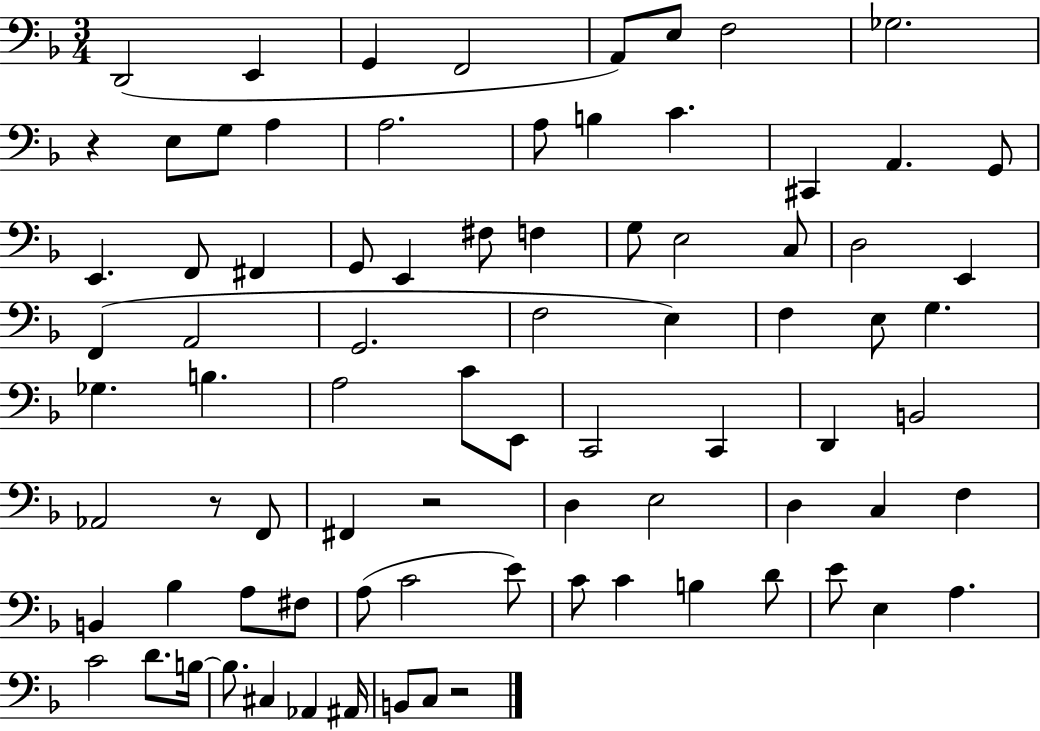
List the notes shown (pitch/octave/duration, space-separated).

D2/h E2/q G2/q F2/h A2/e E3/e F3/h Gb3/h. R/q E3/e G3/e A3/q A3/h. A3/e B3/q C4/q. C#2/q A2/q. G2/e E2/q. F2/e F#2/q G2/e E2/q F#3/e F3/q G3/e E3/h C3/e D3/h E2/q F2/q A2/h G2/h. F3/h E3/q F3/q E3/e G3/q. Gb3/q. B3/q. A3/h C4/e E2/e C2/h C2/q D2/q B2/h Ab2/h R/e F2/e F#2/q R/h D3/q E3/h D3/q C3/q F3/q B2/q Bb3/q A3/e F#3/e A3/e C4/h E4/e C4/e C4/q B3/q D4/e E4/e E3/q A3/q. C4/h D4/e. B3/s B3/e. C#3/q Ab2/q A#2/s B2/e C3/e R/h